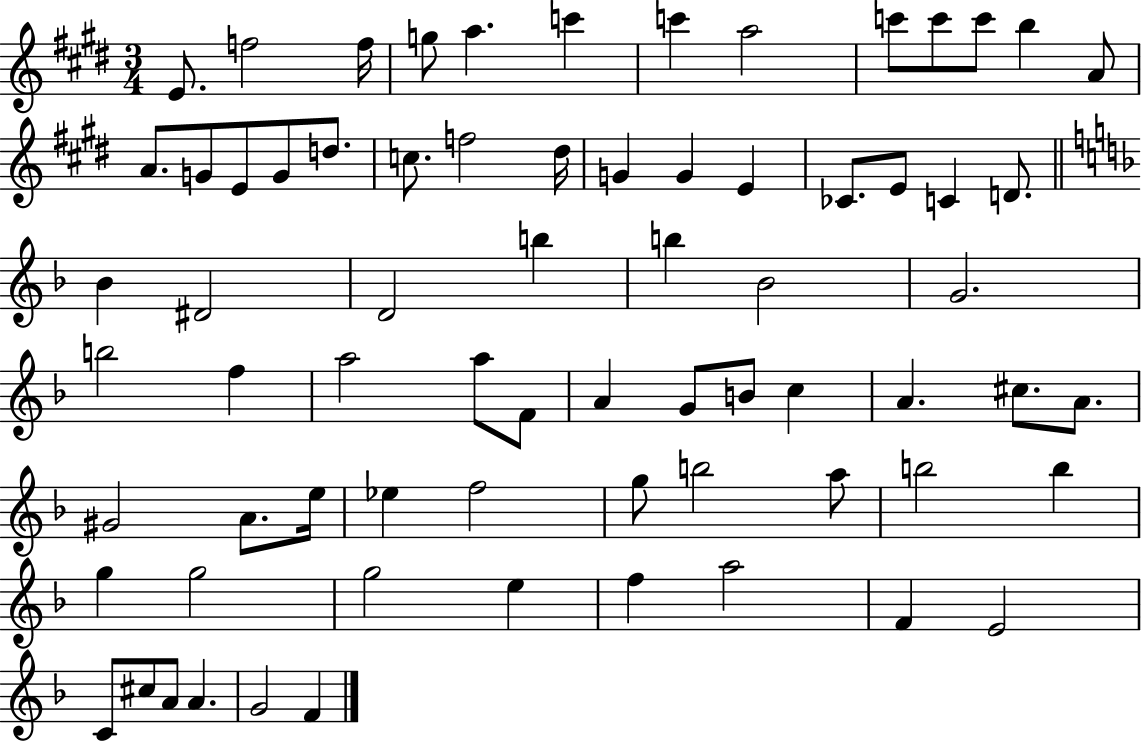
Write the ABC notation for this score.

X:1
T:
M:3/4
L:1/8
K:E
E3/2 =f4 =f/2 | =g a3 =c'2 | =c'2 a4 | =c' =c' =c' b2 A |
A3/2 =G E =G =d3/2 | =c3/2 =f4 d/2 | =G2 =G2 E2 | _C3/2 E =C2 =D3/2 ||
K:Dm
B2 ^D4 | D4 =b2 | =b2 _B4 | G6 |
=b4 f2 | a4 a F | A2 G =B c2 | A3 ^c3/2 A3/2 |
^G4 A3/2 e/2 | _e2 f4 | g =b4 a | =b4 =b2 |
g2 g4 | g4 e2 | f2 a4 | F2 E4 |
C ^c A A3 | G4 F2 |]